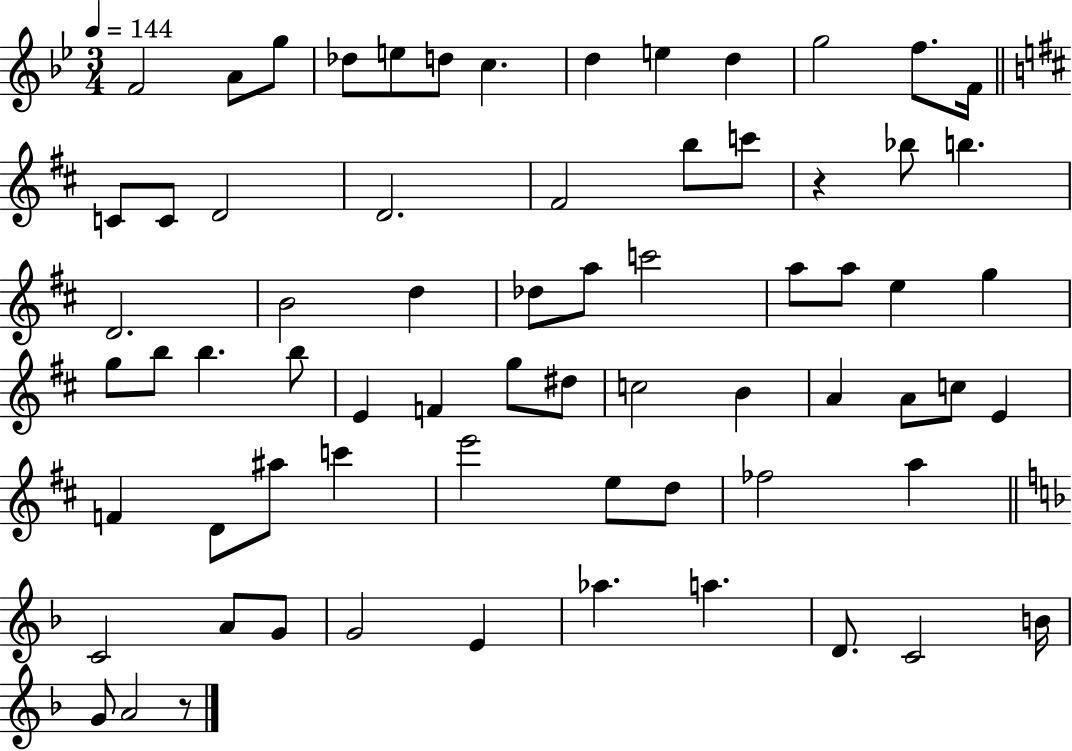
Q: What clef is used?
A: treble